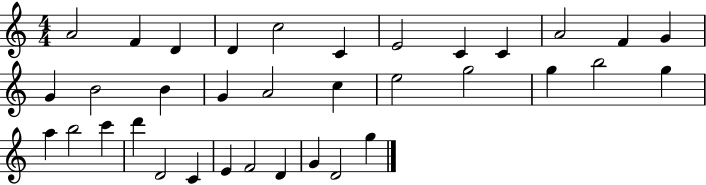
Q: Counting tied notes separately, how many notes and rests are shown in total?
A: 35